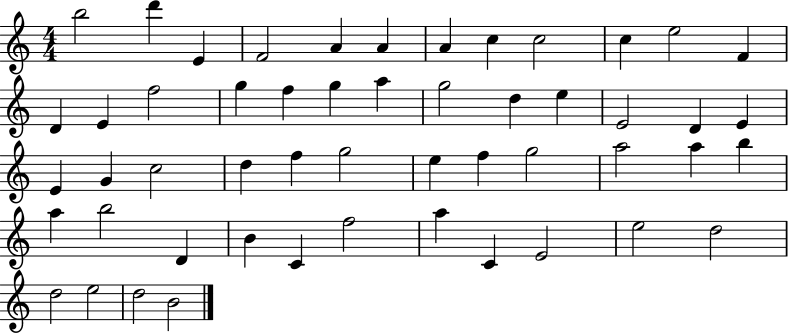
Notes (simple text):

B5/h D6/q E4/q F4/h A4/q A4/q A4/q C5/q C5/h C5/q E5/h F4/q D4/q E4/q F5/h G5/q F5/q G5/q A5/q G5/h D5/q E5/q E4/h D4/q E4/q E4/q G4/q C5/h D5/q F5/q G5/h E5/q F5/q G5/h A5/h A5/q B5/q A5/q B5/h D4/q B4/q C4/q F5/h A5/q C4/q E4/h E5/h D5/h D5/h E5/h D5/h B4/h